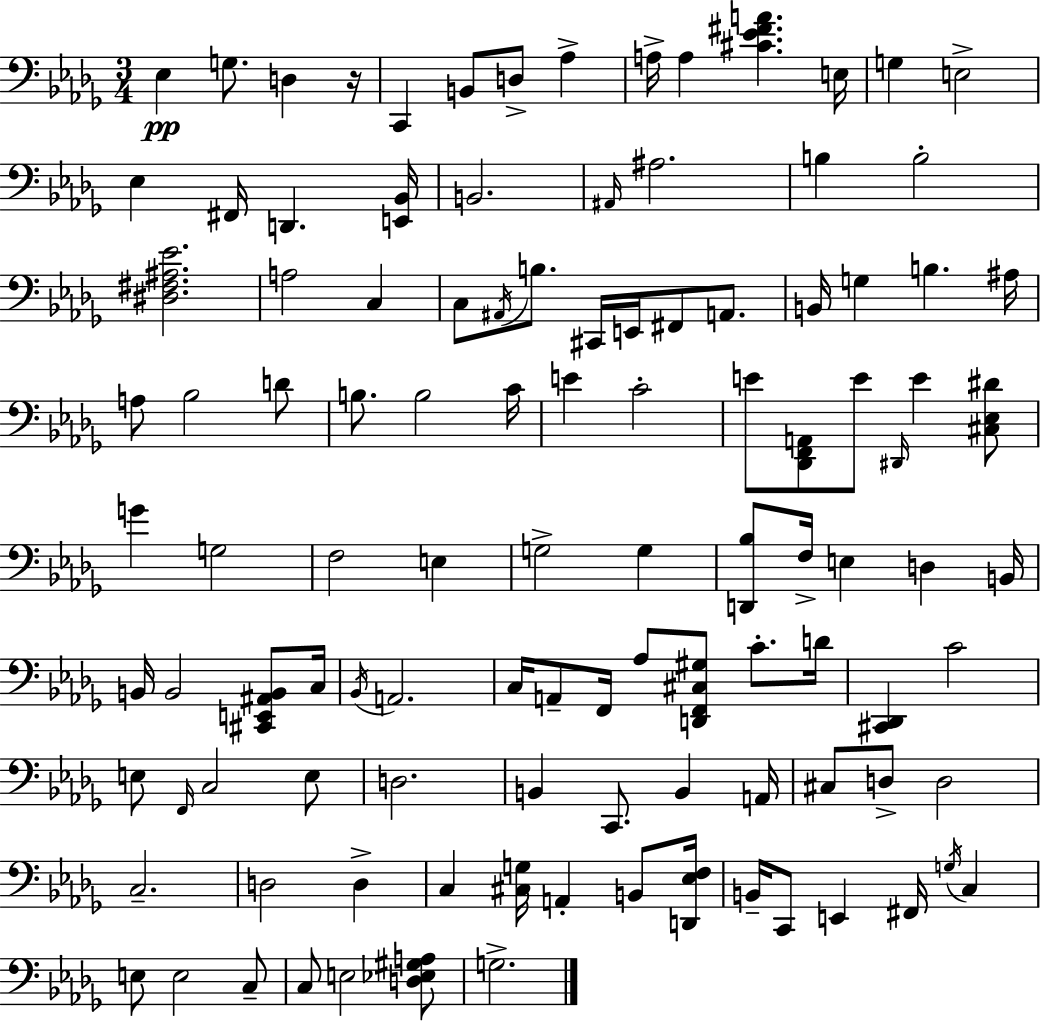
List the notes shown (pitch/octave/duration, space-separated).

Eb3/q G3/e. D3/q R/s C2/q B2/e D3/e Ab3/q A3/s A3/q [C#4,Eb4,F#4,A4]/q. E3/s G3/q E3/h Eb3/q F#2/s D2/q. [E2,Bb2]/s B2/h. {A#2/s} A#3/h. B3/q B3/h [D#3,F#3,A#3,Eb4]/h. A3/h C3/q C3/e {A#2/s} B3/e. C#2/s E2/s F#2/e A2/e. B2/s G3/q B3/q. A#3/s A3/e Bb3/h D4/e B3/e. B3/h C4/s E4/q C4/h E4/e [Db2,F2,A2]/e E4/e {D#2/s} E4/q [C#3,Eb3,D#4]/e G4/q G3/h F3/h E3/q G3/h G3/q [D2,Bb3]/e F3/s E3/q D3/q B2/s B2/s B2/h [C#2,E2,A#2,B2]/e C3/s {Bb2/s} A2/h. C3/s A2/e F2/s Ab3/e [D2,F2,C#3,G#3]/e C4/e. D4/s [C#2,Db2]/q C4/h E3/e {F2/s} C3/h E3/e D3/h. B2/q C2/e. B2/q A2/s C#3/e D3/e D3/h C3/h. D3/h D3/q C3/q [C#3,G3]/s A2/q B2/e [D2,Eb3,F3]/s B2/s C2/e E2/q F#2/s {G3/s} C3/q E3/e E3/h C3/e C3/e E3/h [D3,Eb3,G#3,A3]/e G3/h.